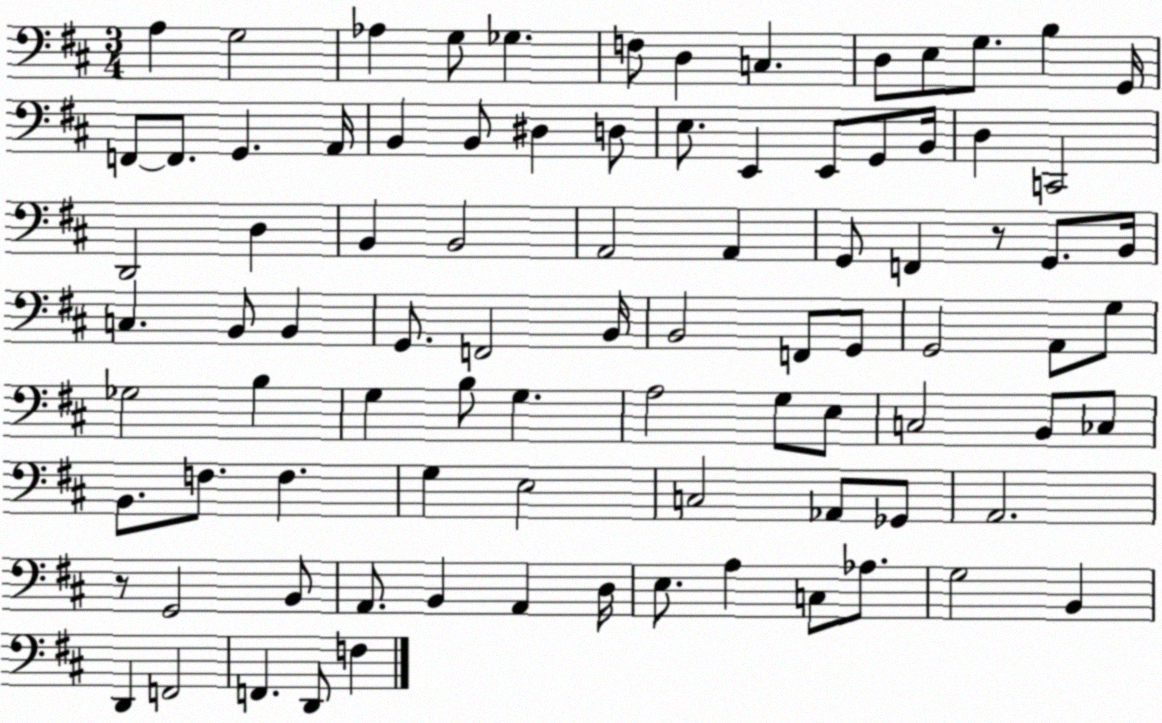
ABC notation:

X:1
T:
M:3/4
L:1/8
K:D clef=bass
A,2 G,4 | _A,2 G, _G,3 | =F, D,2 =C,3 | D, E, G,3/2 B,2 G,,/2 |
=F,,- =F,,3/2 G,,3 A,,/2 | B,,2 B,, ^D,2 =D, | E,3/2 E,,2 E,, G,, B,,/2 | D,2 =C,,4 |
D,,4 D,2 | B,,2 B,,4 | A,,4 A,,2 | G,, =F,,2 z G,,3/2 B,,/2 |
=C,3 B,, B,,2 | G,,3/2 =F,,4 B,,/2 | B,,4 =F,, G,, | G,,4 A,, G, |
_G,4 B,2 | G,2 B, G,3 | A,4 G, E, | =C,4 B,, _C, |
B,,3/2 =F,3/2 =F,3 | G,2 E,4 | =C,4 _A,, _G,, | A,,6 |
z G,,4 B,, | A,,3/2 B,,2 A,,2 D,/2 | E,3/2 A,2 =C, _A,3/2 | G,4 B,,2 |
D,,2 =F,,4 | =F,,3 D,, =F,2 |]